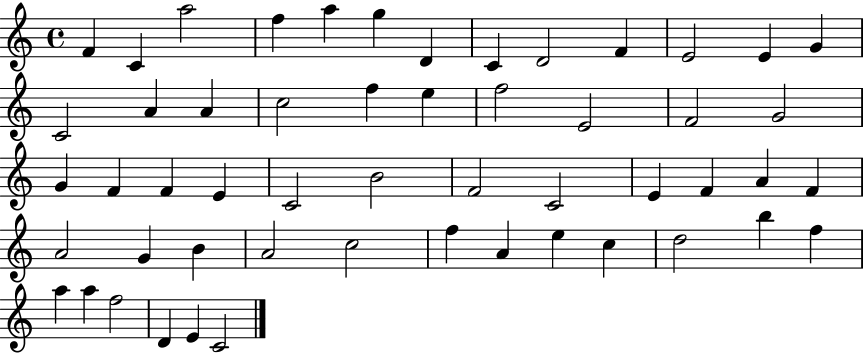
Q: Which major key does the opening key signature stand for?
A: C major